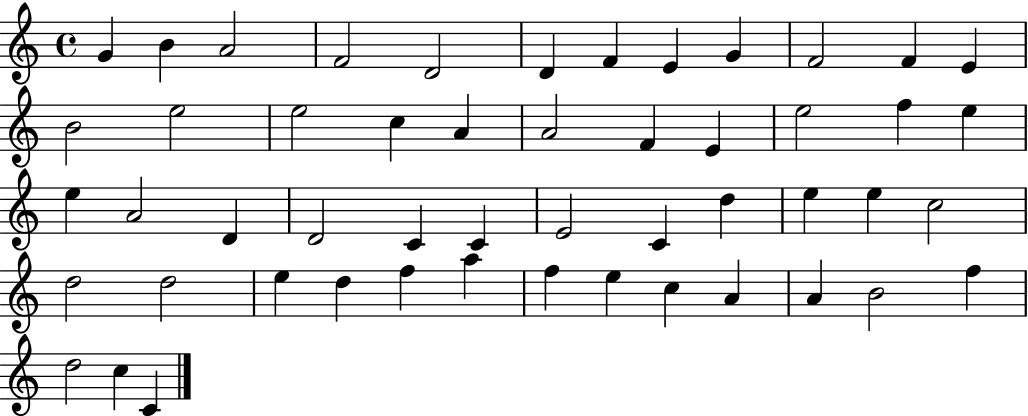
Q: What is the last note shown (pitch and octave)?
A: C4